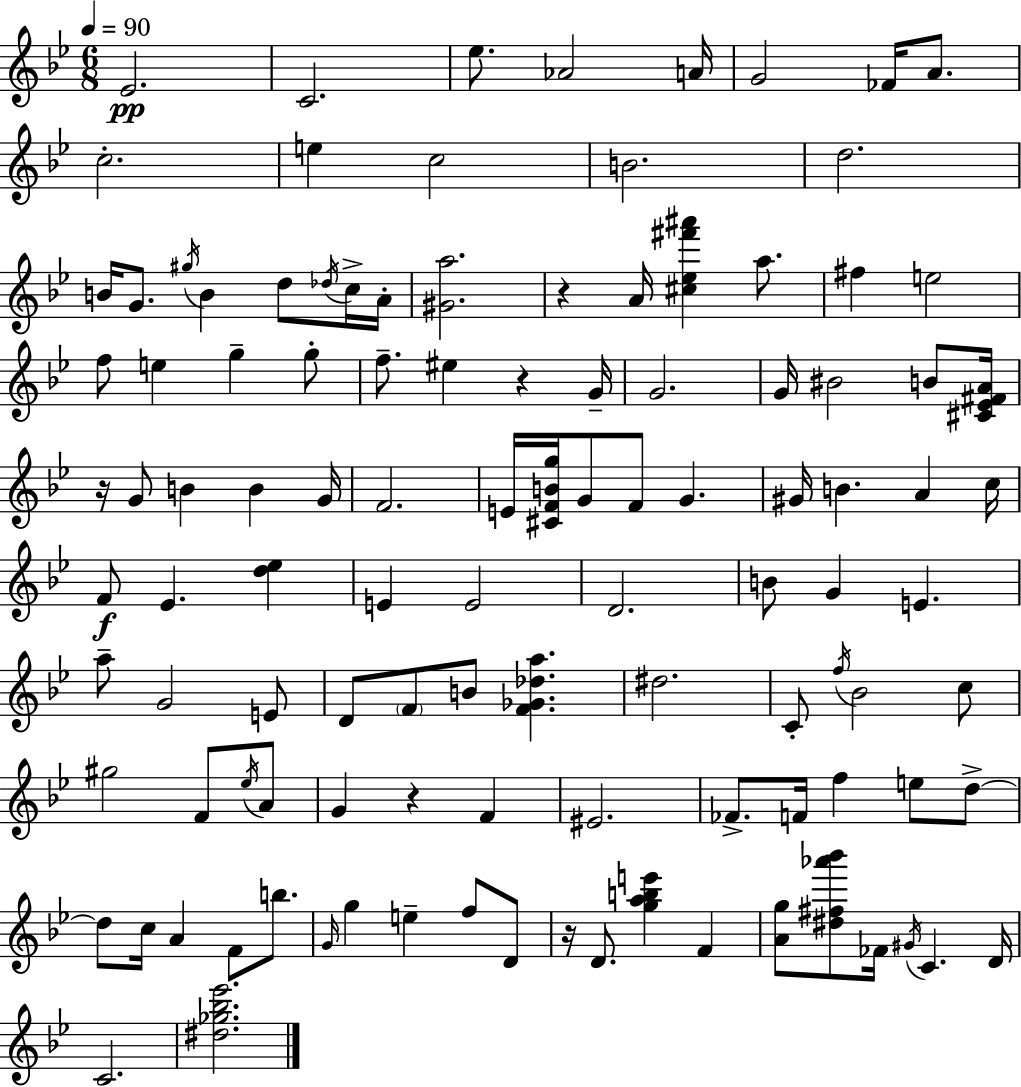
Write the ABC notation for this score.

X:1
T:
M:6/8
L:1/8
Q:1/4=90
K:Bb
!pp!E6 | C6 | e3/2 _A4 =A/2 | G4 _F/2 A3/2 |
.c6 | =e2 c4 | =B6 | d6 |
=B/2 G3/2 {/^g/2} =B2 d {/_d/2} !accent!c/2 .A/2 | [^Ga]6 | z2 A/2 [^ce^f'^a']2 =a3/2 | ^f2 =e4 |
f =e2 !tenuto!g2 .g | !tenuto!f3/2 ^e2 z2 !tenuto!G/2 | G6 | G/2 ^B4 =B [^CE^FA]/2 |
z/2 G =B2 =B2 G/2 | F6 | =E/2 [^CF=Bg]/2 G F G3 | ^G/2 =B3 A2 c/2 |
!f!F E3 [de]2 | =E2 =E4 | D6 | =B G2 =E3 |
!tenuto!a G4 =E | D F =B [F_G_da]3 | ^d6 | .C {/f/2} B4 c |
^g4 F {/e/2} A | G2 z2 F2 | ^E6 | !accent!_F3/2 =F/2 =f2 =e !accent!d- |
d c/2 A2 F =b3/2 | {G/2} g2 !tenuto!=e2 f D | z/2 D3/2 [ga=b=e']2 F2 | [Ag] [^d^f_a'b'] _F/2 {/^G/2} C3 =D/2 |
C6 | [^d_gbe']6 |]